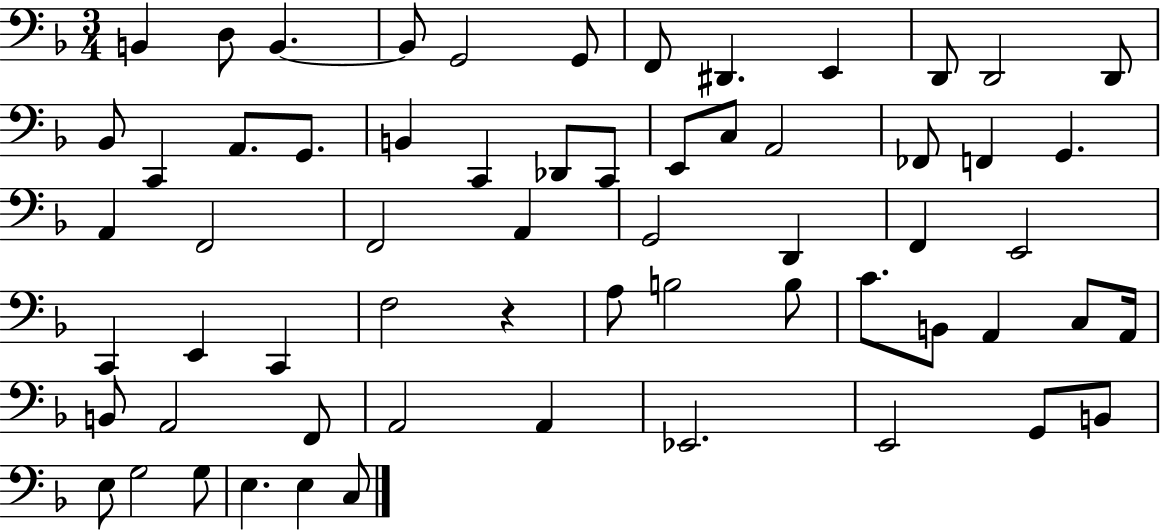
B2/q D3/e B2/q. B2/e G2/h G2/e F2/e D#2/q. E2/q D2/e D2/h D2/e Bb2/e C2/q A2/e. G2/e. B2/q C2/q Db2/e C2/e E2/e C3/e A2/h Fb2/e F2/q G2/q. A2/q F2/h F2/h A2/q G2/h D2/q F2/q E2/h C2/q E2/q C2/q F3/h R/q A3/e B3/h B3/e C4/e. B2/e A2/q C3/e A2/s B2/e A2/h F2/e A2/h A2/q Eb2/h. E2/h G2/e B2/e E3/e G3/h G3/e E3/q. E3/q C3/e